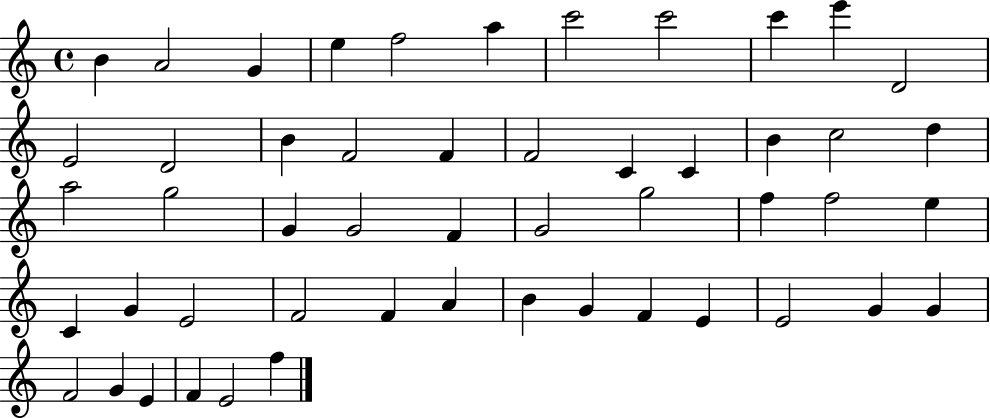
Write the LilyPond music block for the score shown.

{
  \clef treble
  \time 4/4
  \defaultTimeSignature
  \key c \major
  b'4 a'2 g'4 | e''4 f''2 a''4 | c'''2 c'''2 | c'''4 e'''4 d'2 | \break e'2 d'2 | b'4 f'2 f'4 | f'2 c'4 c'4 | b'4 c''2 d''4 | \break a''2 g''2 | g'4 g'2 f'4 | g'2 g''2 | f''4 f''2 e''4 | \break c'4 g'4 e'2 | f'2 f'4 a'4 | b'4 g'4 f'4 e'4 | e'2 g'4 g'4 | \break f'2 g'4 e'4 | f'4 e'2 f''4 | \bar "|."
}